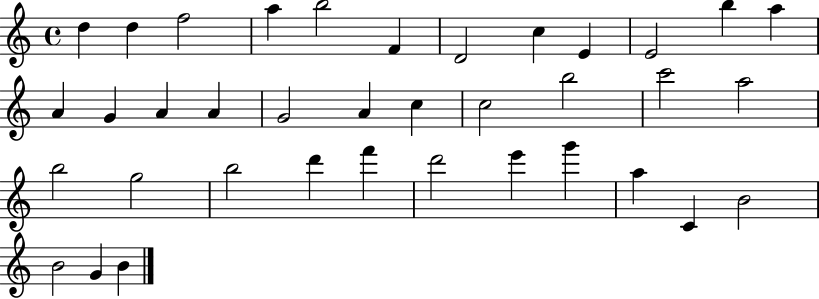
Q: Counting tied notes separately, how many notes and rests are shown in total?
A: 37